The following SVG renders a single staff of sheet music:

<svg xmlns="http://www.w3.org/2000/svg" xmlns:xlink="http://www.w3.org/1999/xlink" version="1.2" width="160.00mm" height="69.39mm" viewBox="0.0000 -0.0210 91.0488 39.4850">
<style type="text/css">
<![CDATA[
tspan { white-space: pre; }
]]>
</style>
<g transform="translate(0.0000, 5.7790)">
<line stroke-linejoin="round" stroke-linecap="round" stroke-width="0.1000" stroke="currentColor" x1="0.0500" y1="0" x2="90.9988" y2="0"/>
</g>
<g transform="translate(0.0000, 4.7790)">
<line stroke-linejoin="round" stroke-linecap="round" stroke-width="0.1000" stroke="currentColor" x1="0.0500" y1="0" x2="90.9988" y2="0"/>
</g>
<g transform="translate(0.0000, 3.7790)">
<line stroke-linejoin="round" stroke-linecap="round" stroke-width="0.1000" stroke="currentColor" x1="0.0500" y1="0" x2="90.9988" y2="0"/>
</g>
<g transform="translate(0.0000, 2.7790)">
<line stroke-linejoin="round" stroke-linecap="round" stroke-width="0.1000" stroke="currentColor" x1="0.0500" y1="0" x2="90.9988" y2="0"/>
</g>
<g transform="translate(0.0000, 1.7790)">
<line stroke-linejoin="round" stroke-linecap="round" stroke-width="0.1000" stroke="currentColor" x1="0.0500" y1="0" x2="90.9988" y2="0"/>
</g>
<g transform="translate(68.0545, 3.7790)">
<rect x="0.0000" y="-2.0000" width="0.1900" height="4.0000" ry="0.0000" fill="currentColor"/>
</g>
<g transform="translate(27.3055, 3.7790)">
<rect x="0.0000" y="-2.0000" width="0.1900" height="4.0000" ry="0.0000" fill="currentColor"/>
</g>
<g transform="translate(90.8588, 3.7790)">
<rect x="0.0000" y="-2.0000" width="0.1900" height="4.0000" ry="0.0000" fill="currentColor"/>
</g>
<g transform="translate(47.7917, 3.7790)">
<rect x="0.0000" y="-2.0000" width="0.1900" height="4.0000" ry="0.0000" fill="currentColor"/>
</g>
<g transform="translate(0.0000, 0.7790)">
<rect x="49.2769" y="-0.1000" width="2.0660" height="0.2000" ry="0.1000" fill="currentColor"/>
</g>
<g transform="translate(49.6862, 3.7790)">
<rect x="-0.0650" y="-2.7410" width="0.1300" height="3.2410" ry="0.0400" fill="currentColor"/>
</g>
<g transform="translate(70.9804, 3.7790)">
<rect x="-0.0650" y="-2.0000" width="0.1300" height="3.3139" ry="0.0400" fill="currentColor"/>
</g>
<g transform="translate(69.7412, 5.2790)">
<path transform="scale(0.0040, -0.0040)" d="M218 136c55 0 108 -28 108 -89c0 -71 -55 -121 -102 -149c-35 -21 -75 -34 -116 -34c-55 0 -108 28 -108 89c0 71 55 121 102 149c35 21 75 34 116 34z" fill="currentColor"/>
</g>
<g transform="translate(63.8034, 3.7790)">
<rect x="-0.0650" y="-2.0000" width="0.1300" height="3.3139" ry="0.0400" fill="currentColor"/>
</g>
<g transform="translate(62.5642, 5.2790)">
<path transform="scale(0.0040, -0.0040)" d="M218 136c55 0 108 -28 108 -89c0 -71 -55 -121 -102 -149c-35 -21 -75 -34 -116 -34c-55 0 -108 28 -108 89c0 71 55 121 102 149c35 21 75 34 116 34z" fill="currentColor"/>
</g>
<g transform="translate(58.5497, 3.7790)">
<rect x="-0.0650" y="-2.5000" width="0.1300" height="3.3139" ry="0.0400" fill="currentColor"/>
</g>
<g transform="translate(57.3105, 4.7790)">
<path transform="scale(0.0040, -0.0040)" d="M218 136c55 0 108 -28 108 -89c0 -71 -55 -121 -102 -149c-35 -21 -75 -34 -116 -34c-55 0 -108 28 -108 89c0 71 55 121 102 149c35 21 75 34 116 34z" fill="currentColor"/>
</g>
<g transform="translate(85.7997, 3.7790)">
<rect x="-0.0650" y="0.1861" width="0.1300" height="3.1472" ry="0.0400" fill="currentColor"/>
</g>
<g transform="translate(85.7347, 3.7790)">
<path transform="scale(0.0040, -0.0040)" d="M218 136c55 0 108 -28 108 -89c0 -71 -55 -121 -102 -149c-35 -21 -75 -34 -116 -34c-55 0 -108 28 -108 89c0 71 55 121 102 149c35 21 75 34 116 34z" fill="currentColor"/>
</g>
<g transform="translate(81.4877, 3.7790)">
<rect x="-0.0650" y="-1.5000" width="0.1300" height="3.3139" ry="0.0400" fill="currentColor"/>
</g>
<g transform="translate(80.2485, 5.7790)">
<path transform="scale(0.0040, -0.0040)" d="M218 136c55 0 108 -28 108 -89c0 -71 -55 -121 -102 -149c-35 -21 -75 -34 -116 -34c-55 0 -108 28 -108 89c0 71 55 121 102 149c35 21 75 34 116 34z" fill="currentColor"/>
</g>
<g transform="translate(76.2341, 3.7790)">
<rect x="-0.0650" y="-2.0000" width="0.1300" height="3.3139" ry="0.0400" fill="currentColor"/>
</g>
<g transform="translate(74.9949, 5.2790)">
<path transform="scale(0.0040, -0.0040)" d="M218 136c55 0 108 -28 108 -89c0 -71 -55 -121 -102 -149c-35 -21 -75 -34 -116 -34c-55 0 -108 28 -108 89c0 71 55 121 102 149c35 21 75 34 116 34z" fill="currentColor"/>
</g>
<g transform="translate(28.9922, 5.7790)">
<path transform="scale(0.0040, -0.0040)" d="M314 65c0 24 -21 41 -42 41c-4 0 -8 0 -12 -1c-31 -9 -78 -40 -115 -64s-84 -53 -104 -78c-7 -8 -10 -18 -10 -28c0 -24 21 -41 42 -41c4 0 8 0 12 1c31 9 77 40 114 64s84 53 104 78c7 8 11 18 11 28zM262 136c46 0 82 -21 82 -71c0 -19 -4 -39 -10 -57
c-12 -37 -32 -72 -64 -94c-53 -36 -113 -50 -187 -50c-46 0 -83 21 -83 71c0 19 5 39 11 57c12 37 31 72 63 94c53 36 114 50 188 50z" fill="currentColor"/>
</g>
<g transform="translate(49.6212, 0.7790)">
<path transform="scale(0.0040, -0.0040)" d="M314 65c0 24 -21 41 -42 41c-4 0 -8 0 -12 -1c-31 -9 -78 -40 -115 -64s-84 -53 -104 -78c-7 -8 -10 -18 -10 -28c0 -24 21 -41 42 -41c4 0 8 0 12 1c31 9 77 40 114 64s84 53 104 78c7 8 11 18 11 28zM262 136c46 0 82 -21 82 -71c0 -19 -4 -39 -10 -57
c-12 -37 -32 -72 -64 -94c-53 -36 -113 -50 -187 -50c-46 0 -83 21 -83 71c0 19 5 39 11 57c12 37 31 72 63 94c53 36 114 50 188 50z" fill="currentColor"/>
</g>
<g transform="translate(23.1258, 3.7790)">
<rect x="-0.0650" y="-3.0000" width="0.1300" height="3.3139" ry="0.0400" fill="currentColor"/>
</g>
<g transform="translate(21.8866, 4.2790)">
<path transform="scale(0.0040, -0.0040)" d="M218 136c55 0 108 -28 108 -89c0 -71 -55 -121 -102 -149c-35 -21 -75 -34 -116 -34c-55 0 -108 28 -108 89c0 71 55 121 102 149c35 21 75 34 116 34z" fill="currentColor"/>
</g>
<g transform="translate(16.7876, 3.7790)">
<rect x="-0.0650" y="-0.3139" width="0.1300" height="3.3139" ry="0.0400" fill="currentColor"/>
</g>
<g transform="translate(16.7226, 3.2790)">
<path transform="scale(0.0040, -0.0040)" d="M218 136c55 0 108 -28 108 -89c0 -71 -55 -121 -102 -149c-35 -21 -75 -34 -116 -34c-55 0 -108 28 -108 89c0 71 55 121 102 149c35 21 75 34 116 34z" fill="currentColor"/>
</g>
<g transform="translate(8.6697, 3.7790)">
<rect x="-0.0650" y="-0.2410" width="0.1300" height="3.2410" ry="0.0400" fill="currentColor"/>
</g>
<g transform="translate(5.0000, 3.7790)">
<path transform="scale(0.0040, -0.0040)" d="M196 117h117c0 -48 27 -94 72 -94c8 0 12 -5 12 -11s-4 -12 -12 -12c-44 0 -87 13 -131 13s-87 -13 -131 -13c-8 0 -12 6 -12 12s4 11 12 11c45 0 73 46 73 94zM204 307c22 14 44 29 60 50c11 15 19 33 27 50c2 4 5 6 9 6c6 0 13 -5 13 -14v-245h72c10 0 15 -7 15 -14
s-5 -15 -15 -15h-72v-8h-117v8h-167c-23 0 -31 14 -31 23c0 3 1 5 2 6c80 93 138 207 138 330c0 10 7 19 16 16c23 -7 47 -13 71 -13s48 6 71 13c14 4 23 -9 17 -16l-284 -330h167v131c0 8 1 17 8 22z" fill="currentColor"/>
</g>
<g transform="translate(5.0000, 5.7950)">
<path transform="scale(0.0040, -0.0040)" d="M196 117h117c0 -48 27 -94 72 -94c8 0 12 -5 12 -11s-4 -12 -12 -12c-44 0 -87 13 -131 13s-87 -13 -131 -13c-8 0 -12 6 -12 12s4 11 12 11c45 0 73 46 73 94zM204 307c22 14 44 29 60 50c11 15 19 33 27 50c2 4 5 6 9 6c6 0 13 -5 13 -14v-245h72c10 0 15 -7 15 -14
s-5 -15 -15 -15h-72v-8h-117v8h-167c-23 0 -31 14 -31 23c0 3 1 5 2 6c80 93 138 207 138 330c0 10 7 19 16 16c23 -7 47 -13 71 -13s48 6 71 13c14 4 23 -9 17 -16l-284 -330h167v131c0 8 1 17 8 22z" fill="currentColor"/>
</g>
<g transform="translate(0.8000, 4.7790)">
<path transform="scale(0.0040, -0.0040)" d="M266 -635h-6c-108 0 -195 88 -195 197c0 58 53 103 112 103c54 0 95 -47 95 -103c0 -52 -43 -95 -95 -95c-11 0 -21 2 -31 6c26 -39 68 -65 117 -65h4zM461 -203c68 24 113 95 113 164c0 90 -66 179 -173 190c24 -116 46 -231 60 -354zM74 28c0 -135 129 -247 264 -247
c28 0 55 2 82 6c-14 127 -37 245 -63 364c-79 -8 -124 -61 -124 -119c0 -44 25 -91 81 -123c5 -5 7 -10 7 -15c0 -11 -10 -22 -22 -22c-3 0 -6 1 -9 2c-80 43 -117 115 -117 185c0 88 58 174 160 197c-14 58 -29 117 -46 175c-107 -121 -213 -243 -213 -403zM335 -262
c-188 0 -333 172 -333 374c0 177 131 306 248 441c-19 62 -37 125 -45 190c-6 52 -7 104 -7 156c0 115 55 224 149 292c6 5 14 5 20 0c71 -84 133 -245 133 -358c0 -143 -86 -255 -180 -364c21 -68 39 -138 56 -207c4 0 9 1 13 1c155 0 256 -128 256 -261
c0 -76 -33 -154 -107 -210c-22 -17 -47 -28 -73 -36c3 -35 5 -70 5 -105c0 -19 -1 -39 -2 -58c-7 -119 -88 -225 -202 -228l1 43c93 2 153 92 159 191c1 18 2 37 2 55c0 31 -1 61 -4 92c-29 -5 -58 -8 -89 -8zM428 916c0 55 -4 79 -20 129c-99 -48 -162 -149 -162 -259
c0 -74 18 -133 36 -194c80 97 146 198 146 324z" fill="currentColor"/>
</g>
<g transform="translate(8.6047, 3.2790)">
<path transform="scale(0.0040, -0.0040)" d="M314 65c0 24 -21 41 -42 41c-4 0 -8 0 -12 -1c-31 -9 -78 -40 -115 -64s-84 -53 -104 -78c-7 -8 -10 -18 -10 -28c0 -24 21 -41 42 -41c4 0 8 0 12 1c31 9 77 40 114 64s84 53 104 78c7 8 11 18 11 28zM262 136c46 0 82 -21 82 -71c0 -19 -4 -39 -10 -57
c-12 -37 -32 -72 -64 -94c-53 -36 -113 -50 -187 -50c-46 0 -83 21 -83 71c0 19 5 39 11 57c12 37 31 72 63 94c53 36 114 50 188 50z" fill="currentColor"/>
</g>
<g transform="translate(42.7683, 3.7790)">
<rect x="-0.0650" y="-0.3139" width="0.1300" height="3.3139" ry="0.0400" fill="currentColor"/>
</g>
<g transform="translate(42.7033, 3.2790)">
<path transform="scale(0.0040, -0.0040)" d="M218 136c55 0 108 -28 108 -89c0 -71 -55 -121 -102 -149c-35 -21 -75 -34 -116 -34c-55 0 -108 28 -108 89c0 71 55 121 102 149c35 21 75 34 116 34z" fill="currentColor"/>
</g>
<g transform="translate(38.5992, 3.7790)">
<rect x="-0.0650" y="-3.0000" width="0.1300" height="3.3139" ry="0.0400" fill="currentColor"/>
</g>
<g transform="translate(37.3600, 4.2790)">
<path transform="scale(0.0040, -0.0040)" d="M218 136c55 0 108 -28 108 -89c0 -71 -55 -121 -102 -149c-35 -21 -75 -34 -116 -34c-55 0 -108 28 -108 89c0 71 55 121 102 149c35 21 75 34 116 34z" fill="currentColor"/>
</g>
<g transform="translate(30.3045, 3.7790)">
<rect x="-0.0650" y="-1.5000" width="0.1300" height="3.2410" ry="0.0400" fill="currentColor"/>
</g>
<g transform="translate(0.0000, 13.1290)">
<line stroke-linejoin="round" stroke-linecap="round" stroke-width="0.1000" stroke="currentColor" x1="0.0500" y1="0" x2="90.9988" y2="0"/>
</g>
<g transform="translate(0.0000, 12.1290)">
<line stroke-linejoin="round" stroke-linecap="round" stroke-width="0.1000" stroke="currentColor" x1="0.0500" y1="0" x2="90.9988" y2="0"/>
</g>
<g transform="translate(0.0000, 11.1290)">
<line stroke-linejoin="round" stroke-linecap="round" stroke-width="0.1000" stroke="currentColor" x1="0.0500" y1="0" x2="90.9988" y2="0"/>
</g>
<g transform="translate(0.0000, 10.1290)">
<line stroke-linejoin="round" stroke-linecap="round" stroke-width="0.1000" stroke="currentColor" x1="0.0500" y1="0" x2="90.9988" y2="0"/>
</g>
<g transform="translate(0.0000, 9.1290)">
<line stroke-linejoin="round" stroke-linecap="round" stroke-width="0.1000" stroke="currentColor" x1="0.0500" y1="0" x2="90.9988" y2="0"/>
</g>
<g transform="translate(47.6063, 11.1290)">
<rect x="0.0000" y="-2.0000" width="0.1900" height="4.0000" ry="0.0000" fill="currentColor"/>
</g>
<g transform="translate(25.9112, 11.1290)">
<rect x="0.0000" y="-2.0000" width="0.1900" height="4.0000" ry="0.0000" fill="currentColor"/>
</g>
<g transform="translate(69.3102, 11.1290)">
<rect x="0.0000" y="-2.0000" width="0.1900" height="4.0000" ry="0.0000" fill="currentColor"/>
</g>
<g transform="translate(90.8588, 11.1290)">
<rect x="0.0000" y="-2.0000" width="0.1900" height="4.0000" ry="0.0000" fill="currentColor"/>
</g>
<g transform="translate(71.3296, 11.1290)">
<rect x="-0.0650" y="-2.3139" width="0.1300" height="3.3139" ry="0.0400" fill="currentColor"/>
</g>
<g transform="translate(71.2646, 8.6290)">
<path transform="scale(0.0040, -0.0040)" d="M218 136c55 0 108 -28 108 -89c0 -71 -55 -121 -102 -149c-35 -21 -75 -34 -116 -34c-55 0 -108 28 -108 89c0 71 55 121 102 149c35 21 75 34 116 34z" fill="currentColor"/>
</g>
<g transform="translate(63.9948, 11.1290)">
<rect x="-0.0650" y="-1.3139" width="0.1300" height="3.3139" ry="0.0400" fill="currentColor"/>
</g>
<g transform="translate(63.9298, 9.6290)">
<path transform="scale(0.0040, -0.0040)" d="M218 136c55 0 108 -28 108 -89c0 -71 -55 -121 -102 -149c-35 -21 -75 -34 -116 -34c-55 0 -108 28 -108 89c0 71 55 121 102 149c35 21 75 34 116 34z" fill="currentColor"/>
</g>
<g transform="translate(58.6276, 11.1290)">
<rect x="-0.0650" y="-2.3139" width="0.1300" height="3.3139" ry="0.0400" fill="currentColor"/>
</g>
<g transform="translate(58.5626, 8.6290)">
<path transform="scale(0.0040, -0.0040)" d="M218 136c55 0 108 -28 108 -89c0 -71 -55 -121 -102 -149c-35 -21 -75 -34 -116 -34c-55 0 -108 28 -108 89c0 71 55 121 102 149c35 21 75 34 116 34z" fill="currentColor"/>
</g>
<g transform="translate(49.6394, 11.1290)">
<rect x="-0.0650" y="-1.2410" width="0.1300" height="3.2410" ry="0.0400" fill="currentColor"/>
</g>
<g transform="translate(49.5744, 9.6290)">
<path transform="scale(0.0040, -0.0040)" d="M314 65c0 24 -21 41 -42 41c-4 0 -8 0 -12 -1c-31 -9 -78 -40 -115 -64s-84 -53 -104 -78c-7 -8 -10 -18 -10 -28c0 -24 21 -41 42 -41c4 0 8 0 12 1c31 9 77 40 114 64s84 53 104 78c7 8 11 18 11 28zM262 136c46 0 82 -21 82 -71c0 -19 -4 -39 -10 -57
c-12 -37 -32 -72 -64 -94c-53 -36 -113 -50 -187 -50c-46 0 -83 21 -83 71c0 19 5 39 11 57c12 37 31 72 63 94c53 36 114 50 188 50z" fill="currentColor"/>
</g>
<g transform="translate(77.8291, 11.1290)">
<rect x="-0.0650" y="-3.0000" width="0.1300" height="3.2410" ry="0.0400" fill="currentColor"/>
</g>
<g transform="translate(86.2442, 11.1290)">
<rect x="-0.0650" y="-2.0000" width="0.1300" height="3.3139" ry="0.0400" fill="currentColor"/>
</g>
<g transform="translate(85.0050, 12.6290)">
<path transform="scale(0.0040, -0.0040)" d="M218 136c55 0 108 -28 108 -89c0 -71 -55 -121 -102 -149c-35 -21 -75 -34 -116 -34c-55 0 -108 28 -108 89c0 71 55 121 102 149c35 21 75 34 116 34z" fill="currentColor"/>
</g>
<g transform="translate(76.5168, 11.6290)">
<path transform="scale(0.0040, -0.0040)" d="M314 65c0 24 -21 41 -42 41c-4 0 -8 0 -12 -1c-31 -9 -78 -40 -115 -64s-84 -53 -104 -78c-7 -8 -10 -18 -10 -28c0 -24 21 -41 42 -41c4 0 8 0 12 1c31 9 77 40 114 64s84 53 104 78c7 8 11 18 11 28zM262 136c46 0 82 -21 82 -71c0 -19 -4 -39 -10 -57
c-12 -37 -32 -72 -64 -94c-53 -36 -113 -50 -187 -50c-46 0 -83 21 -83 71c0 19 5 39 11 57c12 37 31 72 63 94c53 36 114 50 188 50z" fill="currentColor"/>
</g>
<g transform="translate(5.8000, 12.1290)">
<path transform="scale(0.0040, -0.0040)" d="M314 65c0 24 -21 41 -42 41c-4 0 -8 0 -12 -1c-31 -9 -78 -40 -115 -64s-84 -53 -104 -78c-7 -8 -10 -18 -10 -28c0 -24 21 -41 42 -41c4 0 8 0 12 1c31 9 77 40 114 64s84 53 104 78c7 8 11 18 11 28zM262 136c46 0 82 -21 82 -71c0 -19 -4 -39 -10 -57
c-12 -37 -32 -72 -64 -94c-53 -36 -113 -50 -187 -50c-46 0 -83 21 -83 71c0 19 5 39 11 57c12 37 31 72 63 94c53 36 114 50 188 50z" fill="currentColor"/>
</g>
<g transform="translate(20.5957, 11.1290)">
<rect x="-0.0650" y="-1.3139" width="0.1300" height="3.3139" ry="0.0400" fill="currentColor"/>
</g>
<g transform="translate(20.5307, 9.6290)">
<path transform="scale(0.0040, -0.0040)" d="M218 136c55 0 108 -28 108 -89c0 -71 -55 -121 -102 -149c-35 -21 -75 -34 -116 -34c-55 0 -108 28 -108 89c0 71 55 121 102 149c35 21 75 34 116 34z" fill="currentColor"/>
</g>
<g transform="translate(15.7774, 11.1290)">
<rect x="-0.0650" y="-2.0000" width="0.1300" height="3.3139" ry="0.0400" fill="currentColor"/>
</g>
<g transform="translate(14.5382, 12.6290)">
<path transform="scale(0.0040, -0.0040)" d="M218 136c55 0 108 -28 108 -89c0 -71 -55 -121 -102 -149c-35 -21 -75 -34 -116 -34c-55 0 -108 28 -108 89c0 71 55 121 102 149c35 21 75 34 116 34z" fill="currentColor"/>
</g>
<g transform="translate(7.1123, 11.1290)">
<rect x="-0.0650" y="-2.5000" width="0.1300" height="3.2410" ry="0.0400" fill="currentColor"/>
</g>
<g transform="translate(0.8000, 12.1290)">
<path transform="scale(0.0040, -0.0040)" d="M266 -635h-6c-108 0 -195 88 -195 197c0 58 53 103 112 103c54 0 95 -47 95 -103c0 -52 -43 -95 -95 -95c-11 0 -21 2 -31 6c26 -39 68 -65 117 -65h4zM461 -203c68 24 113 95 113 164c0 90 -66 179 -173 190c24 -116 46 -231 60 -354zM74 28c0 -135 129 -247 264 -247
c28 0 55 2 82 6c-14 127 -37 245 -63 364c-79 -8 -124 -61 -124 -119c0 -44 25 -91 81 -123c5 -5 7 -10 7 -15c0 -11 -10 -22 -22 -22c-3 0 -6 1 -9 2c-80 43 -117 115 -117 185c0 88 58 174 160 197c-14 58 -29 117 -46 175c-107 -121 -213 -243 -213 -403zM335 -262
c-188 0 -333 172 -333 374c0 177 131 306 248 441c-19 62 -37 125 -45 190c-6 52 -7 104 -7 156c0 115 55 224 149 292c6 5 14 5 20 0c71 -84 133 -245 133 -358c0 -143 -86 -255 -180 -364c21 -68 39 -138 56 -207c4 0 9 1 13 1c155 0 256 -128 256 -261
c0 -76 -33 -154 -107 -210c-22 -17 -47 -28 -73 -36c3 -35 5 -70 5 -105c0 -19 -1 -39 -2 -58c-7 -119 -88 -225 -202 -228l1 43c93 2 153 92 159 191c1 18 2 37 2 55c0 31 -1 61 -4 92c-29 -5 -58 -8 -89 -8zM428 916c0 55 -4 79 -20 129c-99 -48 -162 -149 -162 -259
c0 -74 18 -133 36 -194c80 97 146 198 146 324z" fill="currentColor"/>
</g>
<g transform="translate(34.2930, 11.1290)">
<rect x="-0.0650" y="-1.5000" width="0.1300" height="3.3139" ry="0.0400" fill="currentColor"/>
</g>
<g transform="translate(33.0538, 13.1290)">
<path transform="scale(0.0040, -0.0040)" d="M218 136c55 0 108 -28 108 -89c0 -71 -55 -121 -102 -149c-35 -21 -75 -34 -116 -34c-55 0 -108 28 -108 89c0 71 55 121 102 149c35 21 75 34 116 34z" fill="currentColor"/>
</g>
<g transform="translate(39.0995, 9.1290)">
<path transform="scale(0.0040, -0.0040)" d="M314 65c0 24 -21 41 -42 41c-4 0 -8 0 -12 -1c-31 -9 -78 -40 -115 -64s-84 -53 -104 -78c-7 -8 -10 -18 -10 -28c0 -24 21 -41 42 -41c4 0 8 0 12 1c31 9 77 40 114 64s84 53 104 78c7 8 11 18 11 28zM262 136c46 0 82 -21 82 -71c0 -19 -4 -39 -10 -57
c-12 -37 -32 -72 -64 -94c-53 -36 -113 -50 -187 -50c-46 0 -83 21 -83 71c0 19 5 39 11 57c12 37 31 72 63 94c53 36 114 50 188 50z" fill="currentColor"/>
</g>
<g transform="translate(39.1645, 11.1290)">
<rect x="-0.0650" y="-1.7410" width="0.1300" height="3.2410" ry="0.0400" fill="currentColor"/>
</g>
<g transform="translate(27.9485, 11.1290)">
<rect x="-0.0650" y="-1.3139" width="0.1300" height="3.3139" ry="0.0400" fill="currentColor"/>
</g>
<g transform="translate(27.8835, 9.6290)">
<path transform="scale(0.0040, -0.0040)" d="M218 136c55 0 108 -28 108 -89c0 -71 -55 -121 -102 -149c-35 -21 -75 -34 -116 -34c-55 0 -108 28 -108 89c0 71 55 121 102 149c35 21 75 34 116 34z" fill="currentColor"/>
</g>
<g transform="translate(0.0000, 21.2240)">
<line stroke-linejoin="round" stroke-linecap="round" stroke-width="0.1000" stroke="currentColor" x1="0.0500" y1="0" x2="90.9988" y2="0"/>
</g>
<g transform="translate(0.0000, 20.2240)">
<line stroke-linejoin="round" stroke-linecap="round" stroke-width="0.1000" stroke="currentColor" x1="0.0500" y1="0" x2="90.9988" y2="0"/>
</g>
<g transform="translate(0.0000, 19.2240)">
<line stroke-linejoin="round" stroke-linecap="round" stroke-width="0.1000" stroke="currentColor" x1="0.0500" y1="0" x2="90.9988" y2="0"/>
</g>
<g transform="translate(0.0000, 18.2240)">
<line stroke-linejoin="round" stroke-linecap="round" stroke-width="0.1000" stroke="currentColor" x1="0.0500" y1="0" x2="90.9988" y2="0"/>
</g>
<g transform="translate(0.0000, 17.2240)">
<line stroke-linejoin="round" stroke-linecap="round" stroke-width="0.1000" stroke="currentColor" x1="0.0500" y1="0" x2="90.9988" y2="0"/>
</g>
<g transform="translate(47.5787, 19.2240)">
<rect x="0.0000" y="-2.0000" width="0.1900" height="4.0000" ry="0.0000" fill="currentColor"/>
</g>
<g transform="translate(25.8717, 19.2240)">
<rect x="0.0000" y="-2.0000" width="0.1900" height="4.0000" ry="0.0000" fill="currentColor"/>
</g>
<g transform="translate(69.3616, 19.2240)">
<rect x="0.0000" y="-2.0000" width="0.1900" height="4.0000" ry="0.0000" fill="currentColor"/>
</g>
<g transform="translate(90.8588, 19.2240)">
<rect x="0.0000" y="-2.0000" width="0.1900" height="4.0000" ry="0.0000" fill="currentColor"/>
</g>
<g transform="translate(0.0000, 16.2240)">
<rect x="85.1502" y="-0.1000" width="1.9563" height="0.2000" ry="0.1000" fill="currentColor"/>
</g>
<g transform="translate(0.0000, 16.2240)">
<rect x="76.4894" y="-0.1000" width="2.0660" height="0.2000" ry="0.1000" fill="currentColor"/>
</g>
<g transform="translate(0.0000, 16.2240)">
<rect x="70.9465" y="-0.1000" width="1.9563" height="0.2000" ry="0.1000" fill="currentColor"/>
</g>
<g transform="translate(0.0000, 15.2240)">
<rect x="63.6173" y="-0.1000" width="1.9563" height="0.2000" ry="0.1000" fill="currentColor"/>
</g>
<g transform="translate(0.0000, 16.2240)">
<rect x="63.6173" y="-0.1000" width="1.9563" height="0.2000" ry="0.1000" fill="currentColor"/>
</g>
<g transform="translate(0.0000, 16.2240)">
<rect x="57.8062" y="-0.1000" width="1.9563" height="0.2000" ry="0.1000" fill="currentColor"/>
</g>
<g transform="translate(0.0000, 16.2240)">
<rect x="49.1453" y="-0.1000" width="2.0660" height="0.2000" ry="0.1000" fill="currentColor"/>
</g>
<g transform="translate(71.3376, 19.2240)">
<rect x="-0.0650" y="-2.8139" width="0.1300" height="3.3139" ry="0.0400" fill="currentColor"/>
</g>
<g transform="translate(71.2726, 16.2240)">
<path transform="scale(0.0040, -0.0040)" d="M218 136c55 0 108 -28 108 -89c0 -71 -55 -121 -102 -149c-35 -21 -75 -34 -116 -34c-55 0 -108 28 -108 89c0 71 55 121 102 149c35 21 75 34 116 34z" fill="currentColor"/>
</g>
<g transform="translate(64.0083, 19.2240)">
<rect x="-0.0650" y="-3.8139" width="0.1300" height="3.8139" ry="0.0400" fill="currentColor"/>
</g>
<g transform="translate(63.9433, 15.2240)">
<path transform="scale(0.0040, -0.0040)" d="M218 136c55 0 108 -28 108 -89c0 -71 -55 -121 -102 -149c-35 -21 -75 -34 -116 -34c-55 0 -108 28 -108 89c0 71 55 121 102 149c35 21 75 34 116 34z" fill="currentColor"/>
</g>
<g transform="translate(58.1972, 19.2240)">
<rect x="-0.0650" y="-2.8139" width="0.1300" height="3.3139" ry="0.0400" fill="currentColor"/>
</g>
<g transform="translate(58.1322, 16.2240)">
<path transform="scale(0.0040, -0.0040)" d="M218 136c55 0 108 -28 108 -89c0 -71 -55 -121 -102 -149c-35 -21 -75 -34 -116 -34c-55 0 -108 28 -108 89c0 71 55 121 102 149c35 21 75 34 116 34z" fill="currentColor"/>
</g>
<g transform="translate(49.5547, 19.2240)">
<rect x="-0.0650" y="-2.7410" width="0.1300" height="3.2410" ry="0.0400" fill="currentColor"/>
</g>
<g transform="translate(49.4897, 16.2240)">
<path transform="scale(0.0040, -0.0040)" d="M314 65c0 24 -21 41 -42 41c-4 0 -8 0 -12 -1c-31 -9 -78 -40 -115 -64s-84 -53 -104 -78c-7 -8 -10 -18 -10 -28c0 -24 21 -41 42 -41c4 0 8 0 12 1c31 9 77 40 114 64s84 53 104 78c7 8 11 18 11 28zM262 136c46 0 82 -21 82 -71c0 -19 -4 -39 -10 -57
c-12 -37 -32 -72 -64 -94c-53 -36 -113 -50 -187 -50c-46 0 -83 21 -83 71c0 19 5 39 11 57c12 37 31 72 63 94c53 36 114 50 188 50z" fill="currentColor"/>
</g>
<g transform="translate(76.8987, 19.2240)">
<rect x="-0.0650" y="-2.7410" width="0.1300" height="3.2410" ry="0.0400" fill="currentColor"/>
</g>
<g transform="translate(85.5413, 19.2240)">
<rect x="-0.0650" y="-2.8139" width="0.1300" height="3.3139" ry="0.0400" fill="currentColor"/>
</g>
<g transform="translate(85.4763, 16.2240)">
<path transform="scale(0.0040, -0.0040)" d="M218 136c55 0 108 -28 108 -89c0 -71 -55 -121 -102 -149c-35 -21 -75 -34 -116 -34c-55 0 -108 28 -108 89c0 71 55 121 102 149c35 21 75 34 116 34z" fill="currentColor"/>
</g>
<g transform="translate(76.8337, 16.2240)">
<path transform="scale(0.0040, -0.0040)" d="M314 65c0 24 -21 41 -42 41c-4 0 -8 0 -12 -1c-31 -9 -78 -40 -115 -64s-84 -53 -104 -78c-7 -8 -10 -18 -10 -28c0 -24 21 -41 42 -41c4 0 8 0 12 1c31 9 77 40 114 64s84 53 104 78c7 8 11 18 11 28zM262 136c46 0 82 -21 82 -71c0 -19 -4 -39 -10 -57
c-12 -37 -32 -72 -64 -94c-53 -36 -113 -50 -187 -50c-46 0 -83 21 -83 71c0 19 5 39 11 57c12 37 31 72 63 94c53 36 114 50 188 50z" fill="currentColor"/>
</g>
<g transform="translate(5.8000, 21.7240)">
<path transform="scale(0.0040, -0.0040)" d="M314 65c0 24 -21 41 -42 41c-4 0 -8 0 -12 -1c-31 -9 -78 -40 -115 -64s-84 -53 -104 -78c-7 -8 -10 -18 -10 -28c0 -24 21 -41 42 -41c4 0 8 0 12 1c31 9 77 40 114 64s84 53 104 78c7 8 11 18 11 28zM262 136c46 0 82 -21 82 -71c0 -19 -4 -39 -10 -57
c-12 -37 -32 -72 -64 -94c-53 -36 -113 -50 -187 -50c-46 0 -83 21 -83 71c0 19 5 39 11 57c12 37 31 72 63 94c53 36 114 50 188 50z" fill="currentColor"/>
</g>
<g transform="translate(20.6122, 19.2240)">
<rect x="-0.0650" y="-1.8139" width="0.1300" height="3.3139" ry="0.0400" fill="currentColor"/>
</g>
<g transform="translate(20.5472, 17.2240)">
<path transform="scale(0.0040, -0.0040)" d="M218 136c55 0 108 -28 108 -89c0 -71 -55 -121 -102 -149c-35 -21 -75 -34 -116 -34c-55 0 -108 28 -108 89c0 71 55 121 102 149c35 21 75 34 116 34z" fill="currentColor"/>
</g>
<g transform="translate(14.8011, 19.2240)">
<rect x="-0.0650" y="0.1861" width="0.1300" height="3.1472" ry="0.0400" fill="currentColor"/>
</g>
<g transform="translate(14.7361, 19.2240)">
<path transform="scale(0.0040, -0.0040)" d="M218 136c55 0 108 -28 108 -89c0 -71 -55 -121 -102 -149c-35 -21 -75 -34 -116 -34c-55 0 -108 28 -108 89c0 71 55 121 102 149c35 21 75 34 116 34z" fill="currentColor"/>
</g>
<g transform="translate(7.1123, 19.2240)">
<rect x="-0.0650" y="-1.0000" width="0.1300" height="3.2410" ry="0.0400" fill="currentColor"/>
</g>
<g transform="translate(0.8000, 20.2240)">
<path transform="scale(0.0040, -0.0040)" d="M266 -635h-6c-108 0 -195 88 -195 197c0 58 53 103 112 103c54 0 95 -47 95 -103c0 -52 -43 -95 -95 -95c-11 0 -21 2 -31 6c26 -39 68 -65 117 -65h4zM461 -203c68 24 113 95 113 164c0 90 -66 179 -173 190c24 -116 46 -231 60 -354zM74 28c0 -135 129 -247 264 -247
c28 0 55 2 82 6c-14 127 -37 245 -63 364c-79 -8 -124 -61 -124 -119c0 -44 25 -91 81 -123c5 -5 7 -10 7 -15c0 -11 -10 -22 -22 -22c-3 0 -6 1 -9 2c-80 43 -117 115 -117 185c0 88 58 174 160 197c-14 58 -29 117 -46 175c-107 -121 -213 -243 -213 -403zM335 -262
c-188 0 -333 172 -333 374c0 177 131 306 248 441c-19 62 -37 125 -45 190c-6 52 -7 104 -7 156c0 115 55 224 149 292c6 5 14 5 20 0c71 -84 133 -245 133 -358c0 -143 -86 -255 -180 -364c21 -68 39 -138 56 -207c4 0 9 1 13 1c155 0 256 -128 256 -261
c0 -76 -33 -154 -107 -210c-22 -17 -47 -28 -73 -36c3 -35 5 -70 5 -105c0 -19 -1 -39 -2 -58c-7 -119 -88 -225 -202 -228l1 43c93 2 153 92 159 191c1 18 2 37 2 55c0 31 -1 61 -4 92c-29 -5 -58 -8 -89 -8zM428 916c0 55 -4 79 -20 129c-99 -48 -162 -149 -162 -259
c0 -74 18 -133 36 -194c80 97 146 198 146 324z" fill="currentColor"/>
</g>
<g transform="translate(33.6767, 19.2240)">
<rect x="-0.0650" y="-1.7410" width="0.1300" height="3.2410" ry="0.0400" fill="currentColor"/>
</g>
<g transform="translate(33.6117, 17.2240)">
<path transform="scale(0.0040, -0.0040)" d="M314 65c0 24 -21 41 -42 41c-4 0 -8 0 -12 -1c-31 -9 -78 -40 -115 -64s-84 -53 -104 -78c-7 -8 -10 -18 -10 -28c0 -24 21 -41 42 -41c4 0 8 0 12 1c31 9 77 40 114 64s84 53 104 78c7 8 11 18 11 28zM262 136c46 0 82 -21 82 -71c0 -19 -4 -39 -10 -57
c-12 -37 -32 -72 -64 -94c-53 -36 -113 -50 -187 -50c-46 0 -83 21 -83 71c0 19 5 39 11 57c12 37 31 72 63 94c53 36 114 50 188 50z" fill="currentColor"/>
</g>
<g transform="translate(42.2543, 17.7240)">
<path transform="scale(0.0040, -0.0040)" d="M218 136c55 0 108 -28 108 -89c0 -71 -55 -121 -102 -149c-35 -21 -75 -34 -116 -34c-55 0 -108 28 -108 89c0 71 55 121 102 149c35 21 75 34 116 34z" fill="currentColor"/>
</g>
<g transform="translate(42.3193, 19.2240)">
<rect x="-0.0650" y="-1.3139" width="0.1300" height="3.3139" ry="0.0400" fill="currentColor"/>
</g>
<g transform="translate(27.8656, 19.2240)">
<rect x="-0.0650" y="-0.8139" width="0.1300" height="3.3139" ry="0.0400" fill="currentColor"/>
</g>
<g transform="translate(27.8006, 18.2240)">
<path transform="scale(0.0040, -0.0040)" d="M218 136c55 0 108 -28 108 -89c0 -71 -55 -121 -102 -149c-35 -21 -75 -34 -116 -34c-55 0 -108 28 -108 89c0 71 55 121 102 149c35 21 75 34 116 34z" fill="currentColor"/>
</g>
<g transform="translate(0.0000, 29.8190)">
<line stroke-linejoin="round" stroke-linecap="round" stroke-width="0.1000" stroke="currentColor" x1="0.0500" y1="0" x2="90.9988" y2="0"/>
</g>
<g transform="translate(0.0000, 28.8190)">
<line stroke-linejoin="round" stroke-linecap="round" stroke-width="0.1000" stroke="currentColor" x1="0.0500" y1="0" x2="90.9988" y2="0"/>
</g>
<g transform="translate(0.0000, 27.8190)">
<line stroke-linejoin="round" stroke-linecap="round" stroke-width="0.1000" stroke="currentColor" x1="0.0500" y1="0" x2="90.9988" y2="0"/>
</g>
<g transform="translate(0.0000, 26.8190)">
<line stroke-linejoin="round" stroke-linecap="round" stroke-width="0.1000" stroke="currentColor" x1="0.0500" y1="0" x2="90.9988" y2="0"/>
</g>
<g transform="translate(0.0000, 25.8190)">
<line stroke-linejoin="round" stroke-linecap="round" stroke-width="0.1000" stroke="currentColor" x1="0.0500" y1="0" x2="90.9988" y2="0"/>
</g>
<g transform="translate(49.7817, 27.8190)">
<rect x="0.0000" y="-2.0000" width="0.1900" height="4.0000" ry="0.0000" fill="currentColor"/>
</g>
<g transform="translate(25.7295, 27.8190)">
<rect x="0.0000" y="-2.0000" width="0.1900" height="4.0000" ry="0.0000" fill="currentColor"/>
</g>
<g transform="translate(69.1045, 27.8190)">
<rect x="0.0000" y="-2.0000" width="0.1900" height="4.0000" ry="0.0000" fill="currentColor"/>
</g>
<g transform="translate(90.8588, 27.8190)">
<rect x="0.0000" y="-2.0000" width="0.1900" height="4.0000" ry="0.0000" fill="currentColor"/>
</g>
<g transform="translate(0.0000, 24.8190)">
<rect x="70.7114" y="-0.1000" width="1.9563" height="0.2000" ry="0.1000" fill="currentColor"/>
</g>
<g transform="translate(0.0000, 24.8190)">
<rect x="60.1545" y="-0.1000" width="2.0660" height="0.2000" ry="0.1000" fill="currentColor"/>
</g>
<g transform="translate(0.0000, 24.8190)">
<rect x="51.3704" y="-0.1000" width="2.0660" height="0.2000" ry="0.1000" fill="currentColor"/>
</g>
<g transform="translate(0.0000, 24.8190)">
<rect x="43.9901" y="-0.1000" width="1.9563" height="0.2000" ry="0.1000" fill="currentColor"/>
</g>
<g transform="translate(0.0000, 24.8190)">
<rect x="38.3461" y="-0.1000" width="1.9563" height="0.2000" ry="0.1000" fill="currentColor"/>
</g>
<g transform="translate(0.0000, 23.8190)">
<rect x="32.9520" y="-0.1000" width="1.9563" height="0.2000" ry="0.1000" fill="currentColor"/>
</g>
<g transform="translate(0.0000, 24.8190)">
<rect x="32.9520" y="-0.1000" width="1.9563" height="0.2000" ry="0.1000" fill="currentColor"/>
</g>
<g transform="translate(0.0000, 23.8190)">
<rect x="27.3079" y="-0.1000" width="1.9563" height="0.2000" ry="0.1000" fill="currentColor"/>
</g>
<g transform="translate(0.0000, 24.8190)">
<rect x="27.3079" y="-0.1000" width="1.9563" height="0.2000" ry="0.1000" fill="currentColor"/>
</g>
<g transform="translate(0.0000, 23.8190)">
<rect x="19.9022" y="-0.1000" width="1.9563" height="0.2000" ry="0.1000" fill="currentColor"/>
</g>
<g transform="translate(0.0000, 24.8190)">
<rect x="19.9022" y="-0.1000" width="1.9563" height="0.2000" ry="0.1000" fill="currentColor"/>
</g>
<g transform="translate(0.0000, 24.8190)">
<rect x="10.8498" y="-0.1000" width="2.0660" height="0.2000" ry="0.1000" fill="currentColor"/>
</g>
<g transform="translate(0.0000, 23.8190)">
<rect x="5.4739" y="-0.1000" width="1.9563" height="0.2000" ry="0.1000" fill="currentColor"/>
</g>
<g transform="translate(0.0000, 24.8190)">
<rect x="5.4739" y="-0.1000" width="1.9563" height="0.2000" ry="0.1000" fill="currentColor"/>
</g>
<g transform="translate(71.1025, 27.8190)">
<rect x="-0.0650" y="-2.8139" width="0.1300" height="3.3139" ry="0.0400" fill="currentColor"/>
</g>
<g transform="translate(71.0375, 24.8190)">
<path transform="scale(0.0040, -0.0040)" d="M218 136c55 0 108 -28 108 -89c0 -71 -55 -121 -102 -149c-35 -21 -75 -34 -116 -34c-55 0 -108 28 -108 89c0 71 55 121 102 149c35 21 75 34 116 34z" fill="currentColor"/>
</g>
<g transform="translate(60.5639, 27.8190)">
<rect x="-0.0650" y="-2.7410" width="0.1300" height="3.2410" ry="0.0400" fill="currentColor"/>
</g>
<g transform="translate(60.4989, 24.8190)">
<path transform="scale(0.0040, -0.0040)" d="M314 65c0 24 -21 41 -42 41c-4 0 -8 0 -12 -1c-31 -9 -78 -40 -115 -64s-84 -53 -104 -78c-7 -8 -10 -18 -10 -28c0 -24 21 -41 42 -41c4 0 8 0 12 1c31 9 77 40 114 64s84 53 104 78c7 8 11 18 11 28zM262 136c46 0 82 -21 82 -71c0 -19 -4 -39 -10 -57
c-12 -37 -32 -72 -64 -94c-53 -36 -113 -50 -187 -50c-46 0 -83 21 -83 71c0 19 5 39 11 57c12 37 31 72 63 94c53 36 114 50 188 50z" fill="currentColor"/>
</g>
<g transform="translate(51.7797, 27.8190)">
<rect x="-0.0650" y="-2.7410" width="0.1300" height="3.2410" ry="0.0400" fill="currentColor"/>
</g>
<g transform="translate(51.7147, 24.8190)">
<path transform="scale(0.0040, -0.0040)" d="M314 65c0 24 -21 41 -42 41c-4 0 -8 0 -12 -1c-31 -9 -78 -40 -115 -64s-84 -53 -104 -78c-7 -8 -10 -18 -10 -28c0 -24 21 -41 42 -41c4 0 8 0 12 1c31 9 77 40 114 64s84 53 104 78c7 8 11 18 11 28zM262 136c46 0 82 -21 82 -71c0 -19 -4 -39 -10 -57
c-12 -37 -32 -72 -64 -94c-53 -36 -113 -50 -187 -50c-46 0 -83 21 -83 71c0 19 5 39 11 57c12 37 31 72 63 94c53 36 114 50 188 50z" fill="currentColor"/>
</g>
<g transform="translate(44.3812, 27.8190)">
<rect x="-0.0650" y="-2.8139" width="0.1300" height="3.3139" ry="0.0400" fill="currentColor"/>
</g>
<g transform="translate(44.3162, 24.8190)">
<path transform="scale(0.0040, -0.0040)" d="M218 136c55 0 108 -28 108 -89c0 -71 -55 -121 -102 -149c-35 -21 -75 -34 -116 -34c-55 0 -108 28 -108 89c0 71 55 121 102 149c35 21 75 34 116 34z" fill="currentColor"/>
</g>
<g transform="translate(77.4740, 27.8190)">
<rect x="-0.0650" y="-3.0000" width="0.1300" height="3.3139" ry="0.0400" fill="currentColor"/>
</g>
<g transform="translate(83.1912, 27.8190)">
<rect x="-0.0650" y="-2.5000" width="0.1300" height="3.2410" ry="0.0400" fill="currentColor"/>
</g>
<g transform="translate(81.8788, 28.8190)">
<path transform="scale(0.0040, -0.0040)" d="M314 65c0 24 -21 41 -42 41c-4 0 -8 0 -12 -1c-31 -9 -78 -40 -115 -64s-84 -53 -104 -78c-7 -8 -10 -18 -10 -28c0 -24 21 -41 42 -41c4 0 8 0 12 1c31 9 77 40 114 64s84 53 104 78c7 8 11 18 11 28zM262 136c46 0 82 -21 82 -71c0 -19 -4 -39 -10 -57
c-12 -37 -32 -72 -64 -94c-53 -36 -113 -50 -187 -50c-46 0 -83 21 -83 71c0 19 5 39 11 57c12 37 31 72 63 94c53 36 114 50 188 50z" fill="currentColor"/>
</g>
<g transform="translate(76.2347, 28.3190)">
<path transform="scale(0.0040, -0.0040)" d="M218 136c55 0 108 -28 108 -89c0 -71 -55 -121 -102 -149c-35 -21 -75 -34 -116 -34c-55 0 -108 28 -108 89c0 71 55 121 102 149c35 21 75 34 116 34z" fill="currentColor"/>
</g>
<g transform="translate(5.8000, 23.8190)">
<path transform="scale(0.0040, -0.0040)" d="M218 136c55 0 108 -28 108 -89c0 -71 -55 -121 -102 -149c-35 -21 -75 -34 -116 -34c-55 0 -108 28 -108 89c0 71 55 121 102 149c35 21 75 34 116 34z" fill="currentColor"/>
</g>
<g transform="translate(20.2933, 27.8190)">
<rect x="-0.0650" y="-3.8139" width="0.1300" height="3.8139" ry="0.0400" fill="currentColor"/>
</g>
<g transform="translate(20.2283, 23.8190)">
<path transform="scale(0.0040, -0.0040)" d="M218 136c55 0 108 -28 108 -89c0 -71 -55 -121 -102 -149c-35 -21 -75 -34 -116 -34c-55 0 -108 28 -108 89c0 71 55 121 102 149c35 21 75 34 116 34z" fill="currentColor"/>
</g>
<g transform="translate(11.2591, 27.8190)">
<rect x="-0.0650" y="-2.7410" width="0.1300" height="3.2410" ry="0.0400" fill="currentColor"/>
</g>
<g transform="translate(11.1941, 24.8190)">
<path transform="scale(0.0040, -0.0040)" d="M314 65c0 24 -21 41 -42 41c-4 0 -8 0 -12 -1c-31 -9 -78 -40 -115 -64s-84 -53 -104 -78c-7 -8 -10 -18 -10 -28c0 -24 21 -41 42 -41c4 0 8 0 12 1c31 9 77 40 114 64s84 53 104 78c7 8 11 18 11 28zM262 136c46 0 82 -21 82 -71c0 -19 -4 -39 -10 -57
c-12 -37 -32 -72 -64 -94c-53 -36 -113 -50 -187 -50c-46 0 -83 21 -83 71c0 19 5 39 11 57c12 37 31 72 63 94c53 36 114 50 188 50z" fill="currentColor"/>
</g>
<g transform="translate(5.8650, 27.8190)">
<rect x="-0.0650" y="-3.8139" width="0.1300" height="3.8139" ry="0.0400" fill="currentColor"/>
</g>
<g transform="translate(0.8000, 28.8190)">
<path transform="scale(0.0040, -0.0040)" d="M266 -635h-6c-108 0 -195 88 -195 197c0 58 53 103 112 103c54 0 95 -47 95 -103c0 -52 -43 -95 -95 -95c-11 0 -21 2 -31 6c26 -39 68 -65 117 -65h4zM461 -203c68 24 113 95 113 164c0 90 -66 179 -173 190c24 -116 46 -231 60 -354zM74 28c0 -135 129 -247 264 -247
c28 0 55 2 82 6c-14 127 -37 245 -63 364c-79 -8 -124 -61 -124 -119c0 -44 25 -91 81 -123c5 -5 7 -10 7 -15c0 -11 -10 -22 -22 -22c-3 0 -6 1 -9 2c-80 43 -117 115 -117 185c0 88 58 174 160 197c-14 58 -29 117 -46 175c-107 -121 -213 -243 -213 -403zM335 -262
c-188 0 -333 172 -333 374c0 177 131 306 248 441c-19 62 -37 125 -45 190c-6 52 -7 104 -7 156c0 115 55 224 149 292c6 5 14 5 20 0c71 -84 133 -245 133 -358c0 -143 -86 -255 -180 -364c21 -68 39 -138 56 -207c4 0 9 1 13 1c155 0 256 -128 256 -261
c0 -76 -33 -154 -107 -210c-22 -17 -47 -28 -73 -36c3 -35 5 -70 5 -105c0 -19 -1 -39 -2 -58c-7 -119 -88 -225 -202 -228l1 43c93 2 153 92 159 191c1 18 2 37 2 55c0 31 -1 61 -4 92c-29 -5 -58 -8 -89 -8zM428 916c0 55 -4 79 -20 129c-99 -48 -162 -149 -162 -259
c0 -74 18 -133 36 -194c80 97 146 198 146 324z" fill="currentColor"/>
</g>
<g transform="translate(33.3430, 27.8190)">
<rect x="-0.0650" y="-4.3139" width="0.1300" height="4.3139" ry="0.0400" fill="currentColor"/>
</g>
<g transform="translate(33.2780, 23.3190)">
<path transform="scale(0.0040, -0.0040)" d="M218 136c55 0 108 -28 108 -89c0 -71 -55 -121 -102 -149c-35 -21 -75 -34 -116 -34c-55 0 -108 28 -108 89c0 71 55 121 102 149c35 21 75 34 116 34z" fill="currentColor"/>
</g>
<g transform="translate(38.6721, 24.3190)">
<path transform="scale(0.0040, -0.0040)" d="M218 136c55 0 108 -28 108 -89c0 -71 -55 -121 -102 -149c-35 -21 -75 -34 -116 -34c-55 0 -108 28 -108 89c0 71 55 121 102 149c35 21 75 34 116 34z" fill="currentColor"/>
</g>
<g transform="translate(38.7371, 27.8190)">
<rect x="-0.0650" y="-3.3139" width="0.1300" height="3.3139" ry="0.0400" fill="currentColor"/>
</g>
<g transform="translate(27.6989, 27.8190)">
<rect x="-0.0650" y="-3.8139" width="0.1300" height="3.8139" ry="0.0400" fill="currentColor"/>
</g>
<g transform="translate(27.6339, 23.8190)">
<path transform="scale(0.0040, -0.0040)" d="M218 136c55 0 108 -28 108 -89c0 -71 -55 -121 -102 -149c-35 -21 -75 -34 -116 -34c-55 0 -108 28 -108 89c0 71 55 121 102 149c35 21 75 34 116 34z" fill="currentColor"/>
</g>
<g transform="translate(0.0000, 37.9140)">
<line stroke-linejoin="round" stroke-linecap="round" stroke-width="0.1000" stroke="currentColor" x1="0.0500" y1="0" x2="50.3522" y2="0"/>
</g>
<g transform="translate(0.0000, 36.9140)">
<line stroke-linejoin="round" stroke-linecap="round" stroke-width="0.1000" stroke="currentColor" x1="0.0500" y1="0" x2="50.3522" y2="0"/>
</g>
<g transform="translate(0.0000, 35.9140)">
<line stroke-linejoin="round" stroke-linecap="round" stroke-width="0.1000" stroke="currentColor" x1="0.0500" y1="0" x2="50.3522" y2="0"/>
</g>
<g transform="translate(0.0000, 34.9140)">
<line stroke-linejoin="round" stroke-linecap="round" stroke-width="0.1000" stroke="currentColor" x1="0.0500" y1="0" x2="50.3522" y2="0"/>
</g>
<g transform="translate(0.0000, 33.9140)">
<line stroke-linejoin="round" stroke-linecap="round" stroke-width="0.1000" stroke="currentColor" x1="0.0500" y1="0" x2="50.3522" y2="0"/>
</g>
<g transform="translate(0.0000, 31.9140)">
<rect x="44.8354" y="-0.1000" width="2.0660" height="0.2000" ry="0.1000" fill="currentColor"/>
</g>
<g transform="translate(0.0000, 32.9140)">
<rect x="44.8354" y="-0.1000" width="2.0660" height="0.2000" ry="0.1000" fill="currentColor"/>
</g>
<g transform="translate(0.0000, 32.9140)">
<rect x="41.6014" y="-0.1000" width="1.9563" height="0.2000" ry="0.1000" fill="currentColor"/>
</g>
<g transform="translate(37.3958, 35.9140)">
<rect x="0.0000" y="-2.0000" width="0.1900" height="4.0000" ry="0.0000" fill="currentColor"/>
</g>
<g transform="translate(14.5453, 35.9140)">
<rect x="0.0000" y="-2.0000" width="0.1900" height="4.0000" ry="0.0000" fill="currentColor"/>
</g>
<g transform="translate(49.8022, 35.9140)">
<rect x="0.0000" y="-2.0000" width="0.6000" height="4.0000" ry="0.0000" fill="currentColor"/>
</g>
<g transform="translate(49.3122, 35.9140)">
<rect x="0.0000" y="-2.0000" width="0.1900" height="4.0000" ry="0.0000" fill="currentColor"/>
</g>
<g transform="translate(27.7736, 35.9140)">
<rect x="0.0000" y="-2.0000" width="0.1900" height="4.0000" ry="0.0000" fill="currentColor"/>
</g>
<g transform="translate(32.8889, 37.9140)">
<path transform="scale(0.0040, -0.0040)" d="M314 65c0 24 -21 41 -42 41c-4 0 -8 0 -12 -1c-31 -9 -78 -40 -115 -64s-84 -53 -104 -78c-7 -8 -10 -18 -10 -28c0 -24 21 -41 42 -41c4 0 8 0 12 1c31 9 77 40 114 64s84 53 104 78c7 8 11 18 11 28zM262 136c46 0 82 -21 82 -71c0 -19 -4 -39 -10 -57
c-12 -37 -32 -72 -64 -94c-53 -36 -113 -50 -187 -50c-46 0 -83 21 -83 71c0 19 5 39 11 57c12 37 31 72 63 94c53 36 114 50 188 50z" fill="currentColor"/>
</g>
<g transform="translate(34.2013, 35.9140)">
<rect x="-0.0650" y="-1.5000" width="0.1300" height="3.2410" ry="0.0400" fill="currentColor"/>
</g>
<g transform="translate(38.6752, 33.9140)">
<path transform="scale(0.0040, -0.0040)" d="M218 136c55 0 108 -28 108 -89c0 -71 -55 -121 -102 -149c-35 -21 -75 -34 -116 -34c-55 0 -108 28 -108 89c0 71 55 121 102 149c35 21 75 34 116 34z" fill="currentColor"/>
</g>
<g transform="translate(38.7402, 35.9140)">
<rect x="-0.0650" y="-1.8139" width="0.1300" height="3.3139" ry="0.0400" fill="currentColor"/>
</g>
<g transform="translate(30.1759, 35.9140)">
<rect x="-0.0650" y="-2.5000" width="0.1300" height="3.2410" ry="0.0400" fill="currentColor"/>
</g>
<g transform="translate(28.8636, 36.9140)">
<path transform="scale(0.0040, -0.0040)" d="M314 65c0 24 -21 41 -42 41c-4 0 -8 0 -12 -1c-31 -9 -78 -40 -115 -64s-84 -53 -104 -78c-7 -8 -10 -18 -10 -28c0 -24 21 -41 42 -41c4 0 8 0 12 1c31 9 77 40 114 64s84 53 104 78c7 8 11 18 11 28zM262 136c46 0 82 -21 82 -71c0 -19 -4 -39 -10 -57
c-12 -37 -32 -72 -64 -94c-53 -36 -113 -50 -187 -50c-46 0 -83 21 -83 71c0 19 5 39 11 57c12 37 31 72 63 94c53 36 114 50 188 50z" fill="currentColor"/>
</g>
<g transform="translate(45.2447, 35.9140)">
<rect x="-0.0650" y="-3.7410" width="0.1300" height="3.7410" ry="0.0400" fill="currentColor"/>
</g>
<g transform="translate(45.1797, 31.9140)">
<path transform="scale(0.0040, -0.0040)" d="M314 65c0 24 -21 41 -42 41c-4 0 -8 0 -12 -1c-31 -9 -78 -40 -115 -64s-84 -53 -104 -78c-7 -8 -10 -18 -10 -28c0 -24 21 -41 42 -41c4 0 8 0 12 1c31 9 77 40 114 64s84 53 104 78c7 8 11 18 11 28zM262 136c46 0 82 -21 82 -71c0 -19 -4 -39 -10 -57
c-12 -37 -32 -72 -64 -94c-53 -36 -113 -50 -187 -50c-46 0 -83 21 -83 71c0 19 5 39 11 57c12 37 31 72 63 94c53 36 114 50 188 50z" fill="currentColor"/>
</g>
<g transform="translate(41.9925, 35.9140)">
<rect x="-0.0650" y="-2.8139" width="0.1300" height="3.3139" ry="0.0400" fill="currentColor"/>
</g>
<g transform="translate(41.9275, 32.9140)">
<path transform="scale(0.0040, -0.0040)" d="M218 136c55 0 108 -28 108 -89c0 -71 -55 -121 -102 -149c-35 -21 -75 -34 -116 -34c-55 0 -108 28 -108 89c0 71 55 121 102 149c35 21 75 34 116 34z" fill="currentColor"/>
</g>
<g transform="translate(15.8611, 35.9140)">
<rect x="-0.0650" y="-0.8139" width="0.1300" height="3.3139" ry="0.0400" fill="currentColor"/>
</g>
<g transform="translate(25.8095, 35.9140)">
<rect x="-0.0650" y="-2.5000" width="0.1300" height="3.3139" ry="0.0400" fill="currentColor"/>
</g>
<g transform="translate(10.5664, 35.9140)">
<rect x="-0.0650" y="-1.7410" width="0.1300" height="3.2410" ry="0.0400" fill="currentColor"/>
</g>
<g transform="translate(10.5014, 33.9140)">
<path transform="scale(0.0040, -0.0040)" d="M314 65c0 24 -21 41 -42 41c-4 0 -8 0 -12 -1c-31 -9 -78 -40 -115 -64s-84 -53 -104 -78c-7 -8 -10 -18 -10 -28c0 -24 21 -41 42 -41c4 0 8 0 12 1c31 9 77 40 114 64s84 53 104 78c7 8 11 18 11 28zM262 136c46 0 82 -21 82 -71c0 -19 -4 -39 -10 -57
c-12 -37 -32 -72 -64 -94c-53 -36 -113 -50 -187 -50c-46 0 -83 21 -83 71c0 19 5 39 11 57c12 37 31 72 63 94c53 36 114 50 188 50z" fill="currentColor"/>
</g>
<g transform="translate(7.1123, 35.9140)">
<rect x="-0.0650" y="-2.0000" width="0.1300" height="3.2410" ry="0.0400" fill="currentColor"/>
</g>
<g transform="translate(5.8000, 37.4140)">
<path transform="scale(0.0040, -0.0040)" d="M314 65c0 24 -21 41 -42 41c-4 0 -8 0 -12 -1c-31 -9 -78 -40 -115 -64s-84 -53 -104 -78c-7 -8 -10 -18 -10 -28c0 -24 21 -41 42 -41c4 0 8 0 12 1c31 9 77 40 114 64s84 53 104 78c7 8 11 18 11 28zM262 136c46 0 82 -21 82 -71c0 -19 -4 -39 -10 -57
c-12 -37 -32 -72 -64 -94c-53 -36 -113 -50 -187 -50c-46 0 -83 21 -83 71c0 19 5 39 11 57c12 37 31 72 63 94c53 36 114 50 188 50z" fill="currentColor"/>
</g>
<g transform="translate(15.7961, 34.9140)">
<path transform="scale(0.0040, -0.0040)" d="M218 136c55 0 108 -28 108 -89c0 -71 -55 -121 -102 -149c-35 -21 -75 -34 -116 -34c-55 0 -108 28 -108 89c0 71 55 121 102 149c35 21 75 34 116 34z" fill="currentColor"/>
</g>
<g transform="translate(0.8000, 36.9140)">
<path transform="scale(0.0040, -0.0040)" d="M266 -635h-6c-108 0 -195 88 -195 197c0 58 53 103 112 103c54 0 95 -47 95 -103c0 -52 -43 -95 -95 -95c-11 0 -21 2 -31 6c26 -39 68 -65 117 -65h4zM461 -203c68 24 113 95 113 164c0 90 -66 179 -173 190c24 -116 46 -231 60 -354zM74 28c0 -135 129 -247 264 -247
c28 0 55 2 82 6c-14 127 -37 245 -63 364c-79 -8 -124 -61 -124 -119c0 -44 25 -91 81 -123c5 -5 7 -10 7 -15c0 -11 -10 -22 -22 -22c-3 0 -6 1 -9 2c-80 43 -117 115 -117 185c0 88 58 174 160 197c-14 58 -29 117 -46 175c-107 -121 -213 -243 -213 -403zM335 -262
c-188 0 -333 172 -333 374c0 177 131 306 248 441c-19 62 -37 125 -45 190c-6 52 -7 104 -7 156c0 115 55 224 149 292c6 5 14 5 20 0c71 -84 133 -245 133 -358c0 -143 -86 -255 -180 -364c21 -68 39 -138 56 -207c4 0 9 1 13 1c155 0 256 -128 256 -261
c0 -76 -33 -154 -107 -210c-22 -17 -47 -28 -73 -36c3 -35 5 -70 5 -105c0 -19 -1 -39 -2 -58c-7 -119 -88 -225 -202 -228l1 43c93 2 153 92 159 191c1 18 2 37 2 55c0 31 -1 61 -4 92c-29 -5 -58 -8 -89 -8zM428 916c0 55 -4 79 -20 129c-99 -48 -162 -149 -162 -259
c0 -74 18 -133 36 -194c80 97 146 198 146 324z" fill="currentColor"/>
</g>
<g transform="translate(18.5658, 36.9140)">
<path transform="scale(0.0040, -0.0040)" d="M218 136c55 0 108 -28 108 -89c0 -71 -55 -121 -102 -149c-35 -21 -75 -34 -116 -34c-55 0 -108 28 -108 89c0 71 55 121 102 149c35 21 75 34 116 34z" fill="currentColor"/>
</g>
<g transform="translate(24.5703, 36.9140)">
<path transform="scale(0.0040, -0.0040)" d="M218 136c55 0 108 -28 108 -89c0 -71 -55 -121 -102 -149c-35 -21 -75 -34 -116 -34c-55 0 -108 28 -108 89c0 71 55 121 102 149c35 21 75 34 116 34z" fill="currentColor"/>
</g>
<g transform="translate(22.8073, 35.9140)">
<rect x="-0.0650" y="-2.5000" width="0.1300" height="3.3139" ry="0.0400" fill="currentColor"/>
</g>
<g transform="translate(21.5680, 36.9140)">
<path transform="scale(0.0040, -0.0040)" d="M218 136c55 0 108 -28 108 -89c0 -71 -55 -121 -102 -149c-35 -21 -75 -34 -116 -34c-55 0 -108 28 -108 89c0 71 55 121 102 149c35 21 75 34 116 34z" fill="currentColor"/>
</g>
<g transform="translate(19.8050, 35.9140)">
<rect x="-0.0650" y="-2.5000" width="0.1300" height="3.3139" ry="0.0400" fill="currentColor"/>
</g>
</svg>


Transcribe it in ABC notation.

X:1
T:
M:4/4
L:1/8
K:C
c4 c2 A2 | E4 A2 c2 | a4 G2 F2 | F2 F2 E2 B2 |
G4 F2 e2 | e2 E2 f4 | e4 g2 e2 | g2 A4 F2 |
D4 B2 f2 | d2 f4 e2 | a4 a2 c'2 | a2 a4 a2 |
c'2 a4 c'2 | c'2 d'2 b2 a2 | a4 a4 | a2 A2 G4 |
F4 f4 | d2 G2 G2 G2 | G4 E4 | f2 a2 c'4 |]